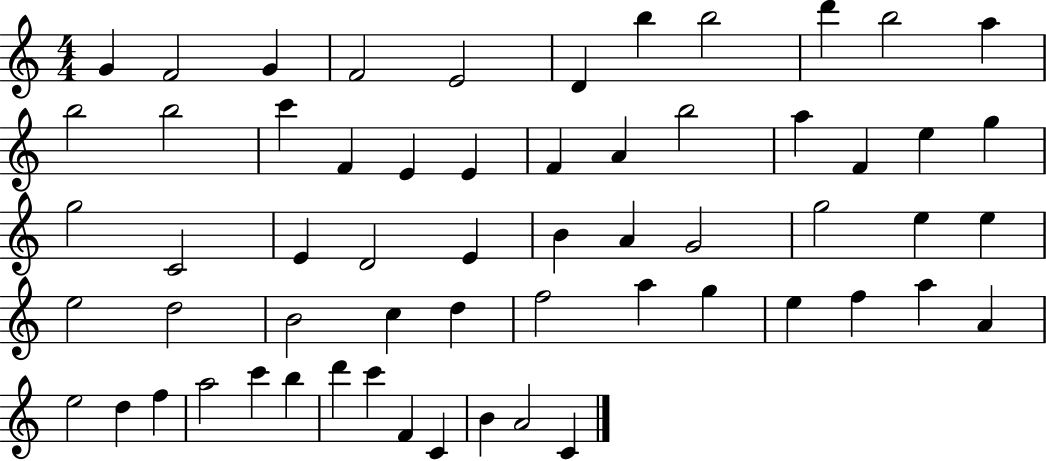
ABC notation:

X:1
T:
M:4/4
L:1/8
K:C
G2 F4 G2 | F4 E4 | D2 b2 b4 | d'2 b4 a2 |
b4 b4 | c'2 F2 E2 E2 | F2 A2 b4 | a2 F2 e2 g2 |
g4 C4 | E2 D4 E2 | B2 A2 G4 | g4 e2 e2 |
e4 d4 | B4 c2 d2 | f4 a2 g2 | e2 f2 a2 A2 |
e4 d2 f2 | a4 c'2 b2 | d'2 c'2 F2 C2 | B2 A4 C2 |]